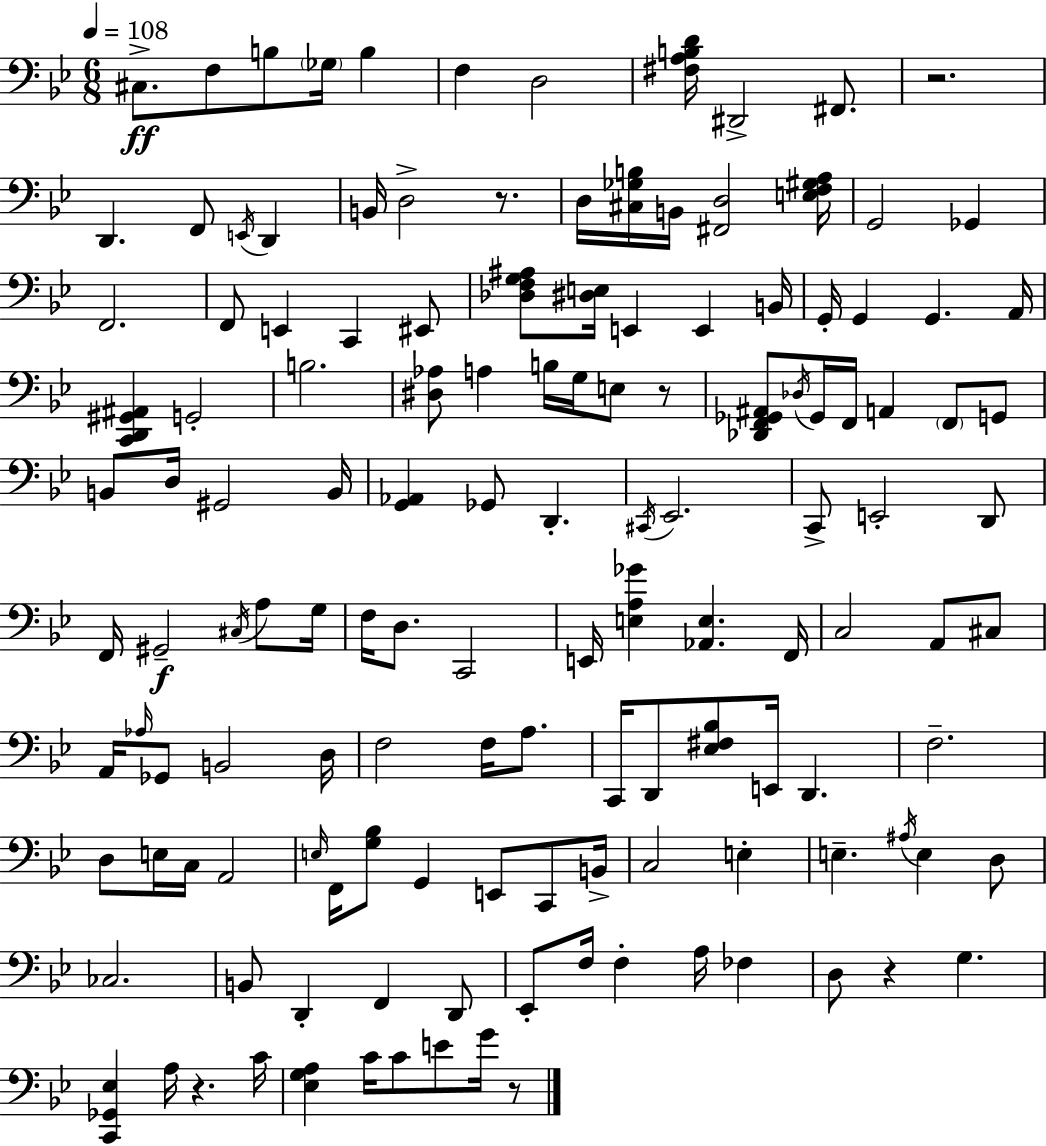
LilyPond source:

{
  \clef bass
  \numericTimeSignature
  \time 6/8
  \key bes \major
  \tempo 4 = 108
  cis8.->\ff f8 b8 \parenthesize ges16 b4 | f4 d2 | <fis a b d'>16 dis,2-> fis,8. | r2. | \break d,4. f,8 \acciaccatura { e,16 } d,4 | b,16 d2-> r8. | d16 <cis ges b>16 b,16 <fis, d>2 <e f gis a>16 | g,2 ges,4 | \break f,2. | f,8 e,4 c,4 eis,8 | <des f g ais>8 <dis e>16 e,4 e,4 b,16 | g,16-. g,4 g,4. a,16 | \break <c, d, gis, ais,>4 g,2-. | b2. | <dis aes>8 a4 b16 g16 e8 r8 | <des, f, ges, ais,>8 \acciaccatura { des16 } ges,16 f,16 a,4 \parenthesize f,8 g,8 | \break b,8 d16 gis,2 b,16 | <g, aes,>4 ges,8 d,4.-. | \acciaccatura { cis,16 } ees,2. | c,8-> e,2-. d,8 | \break f,16 gis,2--\f \acciaccatura { cis16 } a8 g16 | f16 d8. c,2 | e,16 <e a ges'>4 <aes, e>4. f,16 | c2 a,8 cis8 | \break a,16 \grace { aes16 } ges,8 b,2 d16 | f2 f16 a8. | c,16 d,8 <ees fis bes>8 e,16 d,4. | f2.-- | \break d8 e16 c16 a,2 | \grace { e16 } f,16 <g bes>8 g,4 e,8 c,8 b,16-> | c2 e4-. | e4.-- \acciaccatura { ais16 } e4 d8 | \break ces2. | b,8 d,4-. f,4 d,8 | ees,8-. f16 f4-. a16 fes4 | d8 r4 g4. | \break <c, ges, ees>4 a16 r4. c'16 | <ees g a>4 c'16 c'8 e'8 g'16 r8 | \bar "|."
}